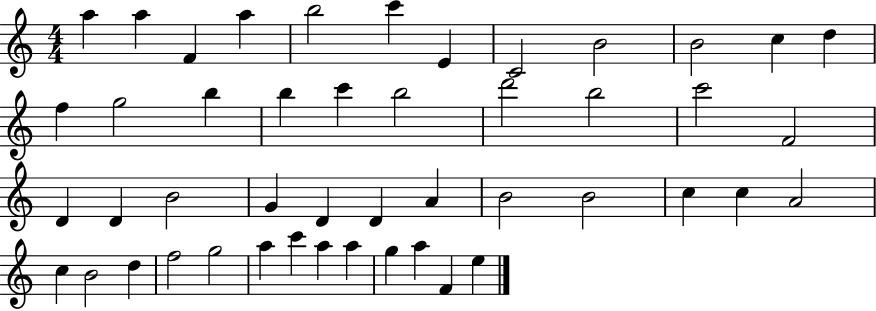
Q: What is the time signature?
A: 4/4